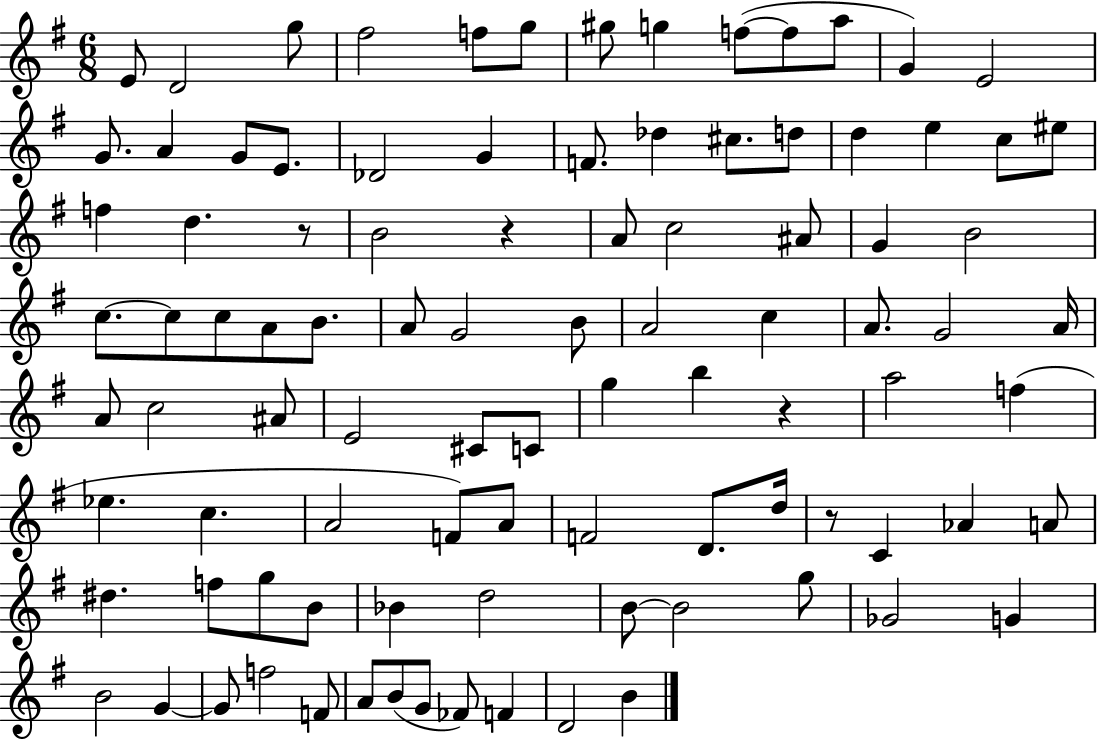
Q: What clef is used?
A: treble